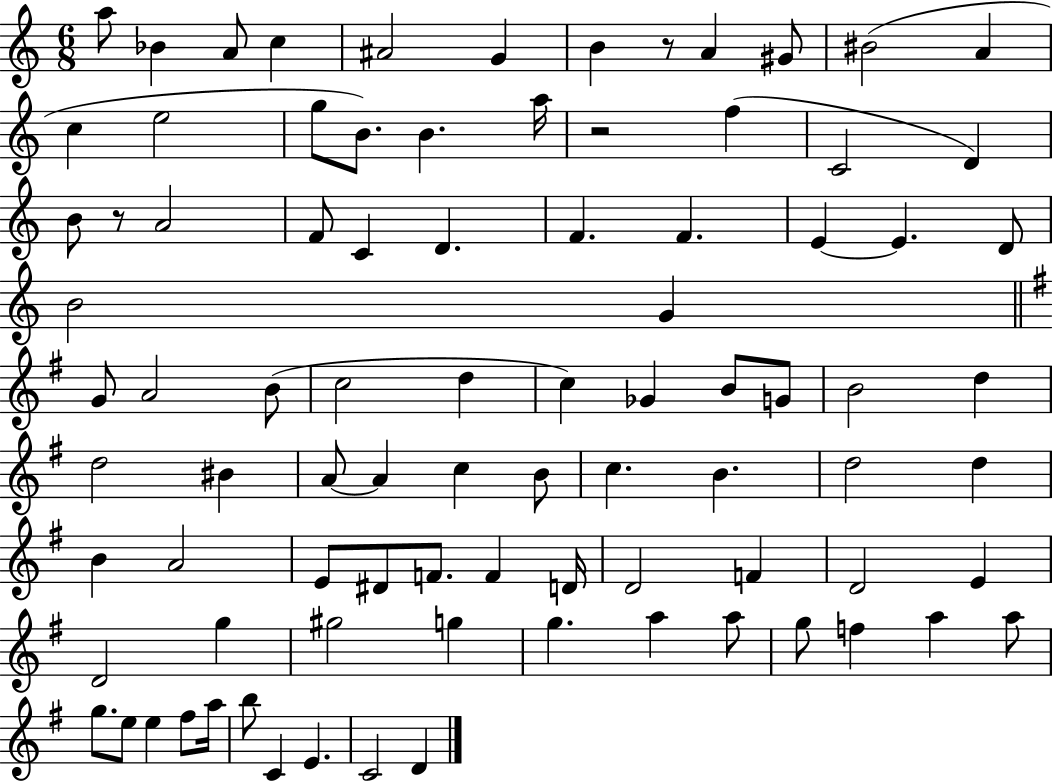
X:1
T:
M:6/8
L:1/8
K:C
a _B2 A c2 | ^A4 G2 | B2 z A2 ^G | (^B4 A2 |
c2 e4 | g B3/2) B3 a/2 | z4 (f2 | C4 D2) |
B z A4 | F C2 D3 | F3 F3 | E2- E3 D |
B4 G2 ||
K:G
G A4 (B | c4 d2 | c2) _G2 B =G | B4 d2 |
d4 ^B2 | A- A2 c2 B | c3 B3 | d4 d2 |
B2 A4 | E ^D =F3/2 =F2 =D/2 | D4 =F2 | D4 E2 |
D4 g2 | ^g4 =g2 | g3 a2 a | g =f2 a2 a |
g3/2 e e2 f a/2 | b C2 E3 | C4 D2 |]